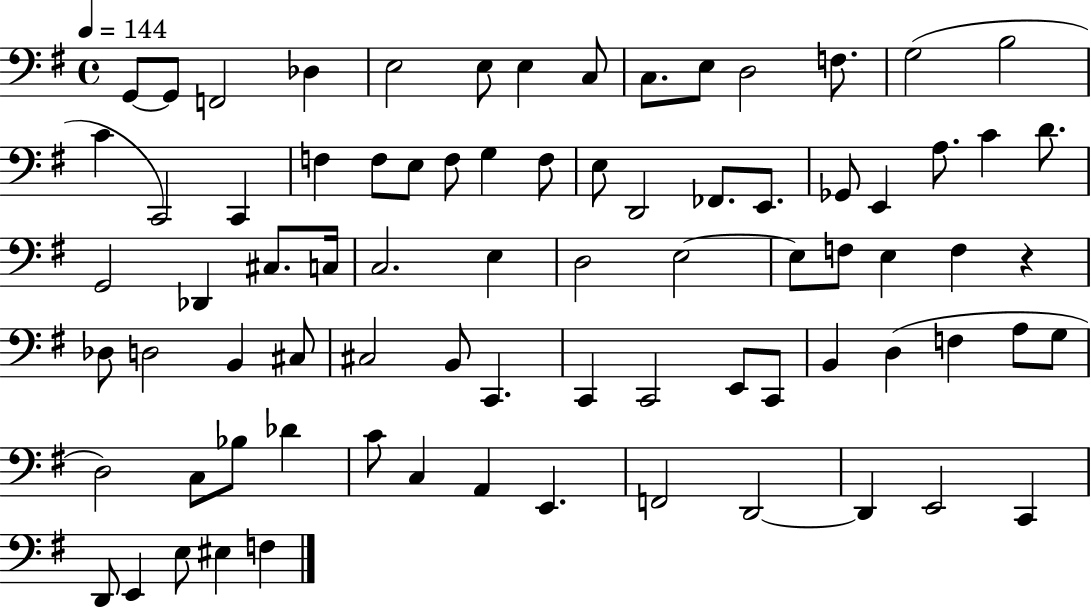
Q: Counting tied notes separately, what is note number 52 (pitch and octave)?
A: C2